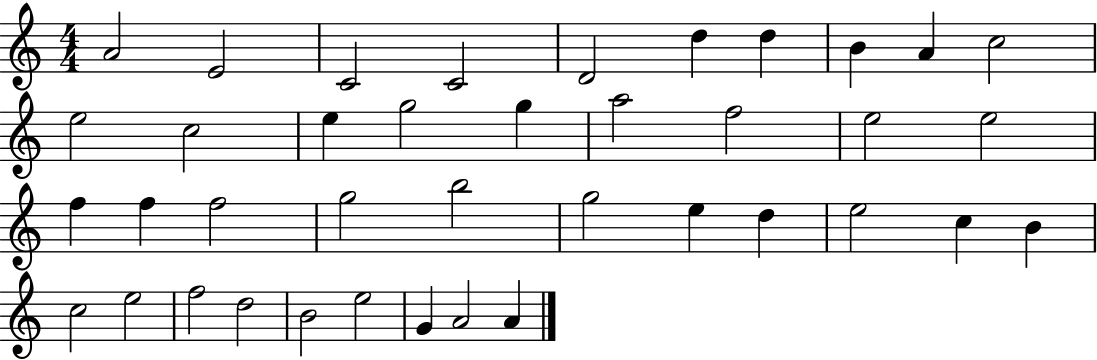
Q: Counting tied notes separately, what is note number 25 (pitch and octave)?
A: G5